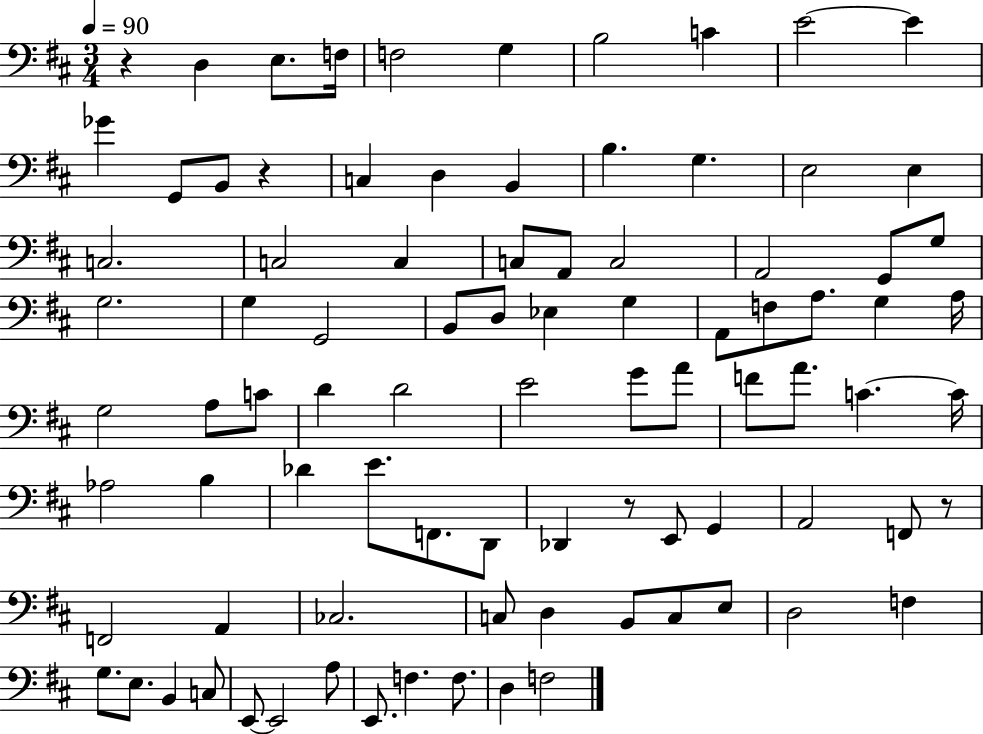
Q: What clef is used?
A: bass